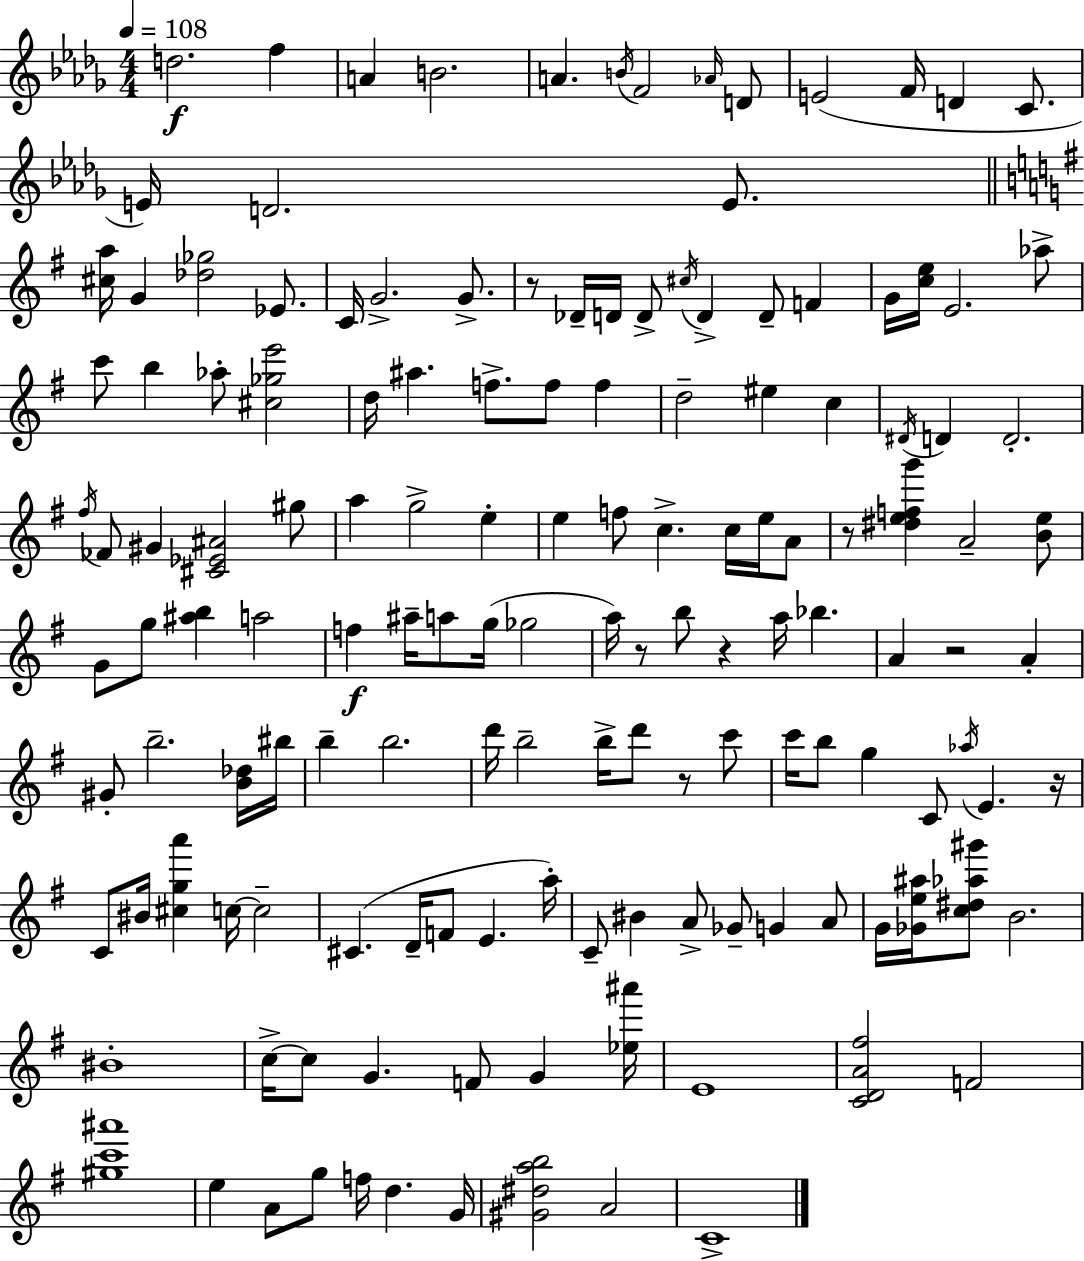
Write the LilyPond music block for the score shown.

{
  \clef treble
  \numericTimeSignature
  \time 4/4
  \key bes \minor
  \tempo 4 = 108
  d''2.\f f''4 | a'4 b'2. | a'4. \acciaccatura { b'16 } f'2 \grace { aes'16 } d'8 | e'2( f'16 d'4 c'8. | \break e'16) d'2. e'8. | \bar "||" \break \key e \minor <cis'' a''>16 g'4 <des'' ges''>2 ees'8. | c'16 g'2.-> g'8.-> | r8 des'16-- d'16 d'8-> \acciaccatura { cis''16 } d'4-> d'8-- f'4 | g'16 <c'' e''>16 e'2. aes''8-> | \break c'''8 b''4 aes''8-. <cis'' ges'' e'''>2 | d''16 ais''4. f''8.-> f''8 f''4 | d''2-- eis''4 c''4 | \acciaccatura { dis'16 } d'4 d'2.-. | \break \acciaccatura { fis''16 } fes'8 gis'4 <cis' ees' ais'>2 gis''8 | a''4 g''2-> e''4-. | e''4 f''8 c''4.-> c''16 e''16 a'8 | r8 <dis'' e'' f'' g'''>4 a'2-- <b' e''>8 | \break g'8 g''8 <ais'' b''>4 a''2 | f''4\f ais''16-- a''8 g''16( ges''2 | a''16) r8 b''8 r4 a''16 bes''4. | a'4 r2 a'4-. | \break gis'8-. b''2.-- <b' des''>16 bis''16 | b''4-- b''2. | d'''16 b''2-- b''16-> d'''8 r8 c'''8 | c'''16 b''8 g''4 c'8 \acciaccatura { aes''16 } e'4. r16 | \break c'8 bis'16 <cis'' g'' a'''>4 c''16~ c''2-- | cis'4.( d'16-- f'8 e'4. a''16-.) | c'8-- bis'4 a'8-> ges'8-- g'4 a'8 | g'16 <ges' e'' ais''>16 <c'' dis'' aes'' gis'''>8 b'2. | \break bis'1-. | c''16->~ c''8 g'4. f'8 g'4 <ees'' ais'''>16 | e'1 | <c' d' a' fis''>2 f'2 | \break <gis'' c''' ais'''>1 | e''4 a'8 g''8 f''16 d''4. g'16 | <gis' dis'' a'' b''>2 a'2 | c'1-> | \break \bar "|."
}